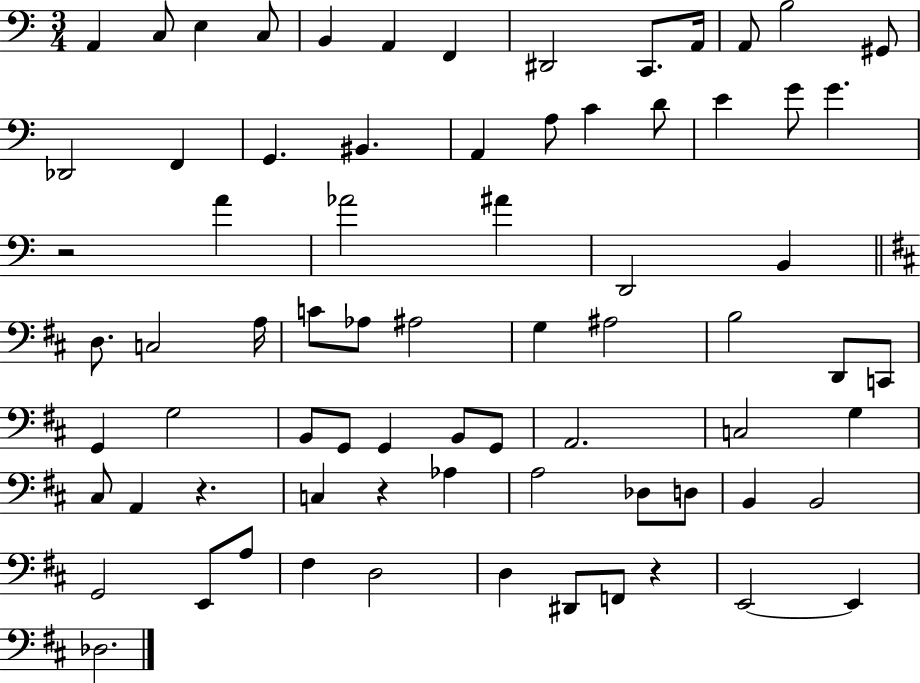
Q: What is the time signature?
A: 3/4